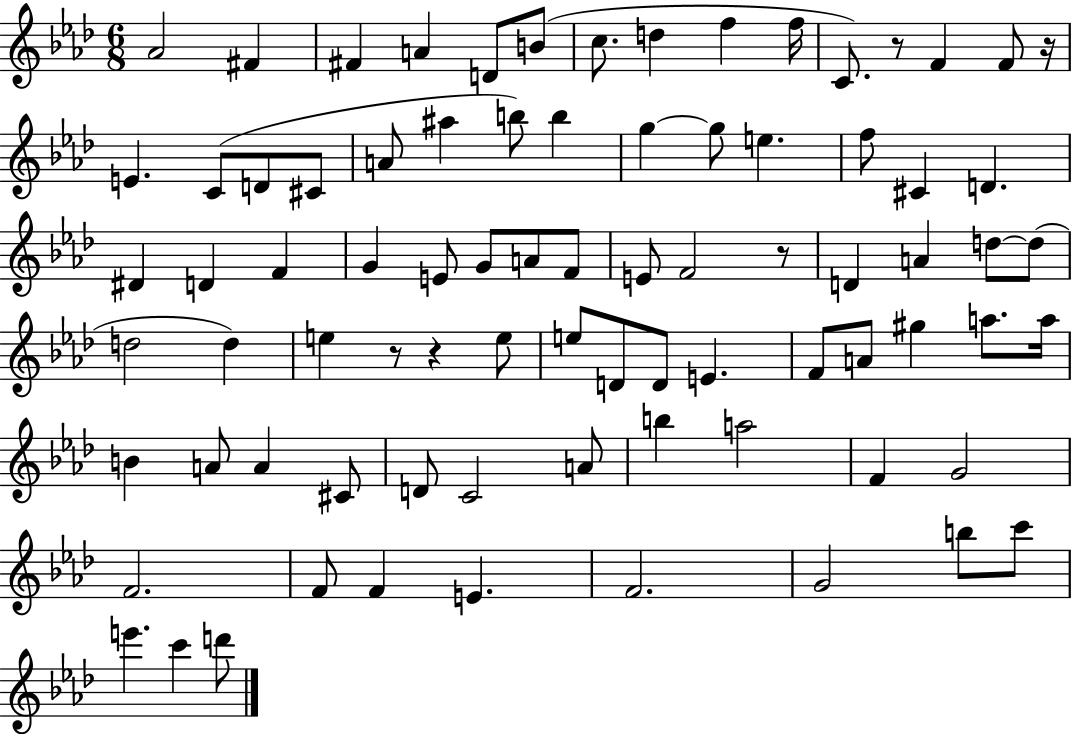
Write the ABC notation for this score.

X:1
T:
M:6/8
L:1/8
K:Ab
A4 ^F2 | ^F2 =A2 =D (=B | c3/2 =d2 f2 f/2 | C3/2) z F2 F z/2 |
=E3 (C =D ^C | =A ^a2 =b) =b2 | g2- g =e3 | f ^C2 =D3 |
^D2 =D2 F2 | G2 =E G =A F | =E F4 z | =D2 =A2 =d- (=d |
=d4 =d2) | =e2 z z2 =e | =e =D =D =E3 | F =A ^g2 =a3/2 =a/2 |
=B2 =A =A2 ^C | =D C4 =A | =b2 =a4 | F2 G4 |
F6 | F F2 =E3 | F6 | G4 =b c' |
=e'3 c'2 =d' |]